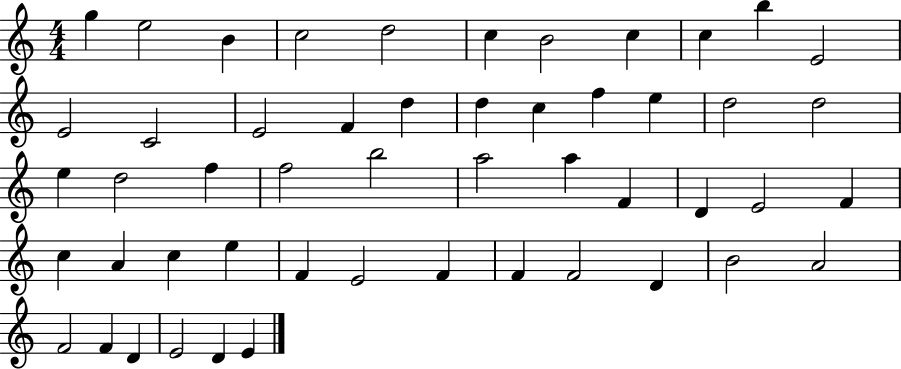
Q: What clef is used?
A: treble